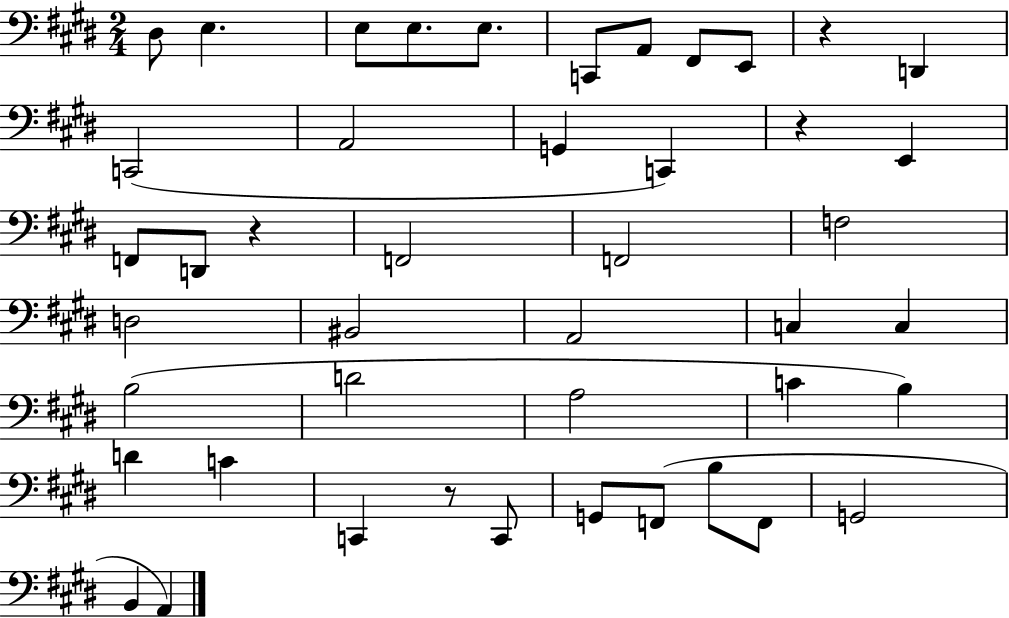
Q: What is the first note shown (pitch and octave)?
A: D#3